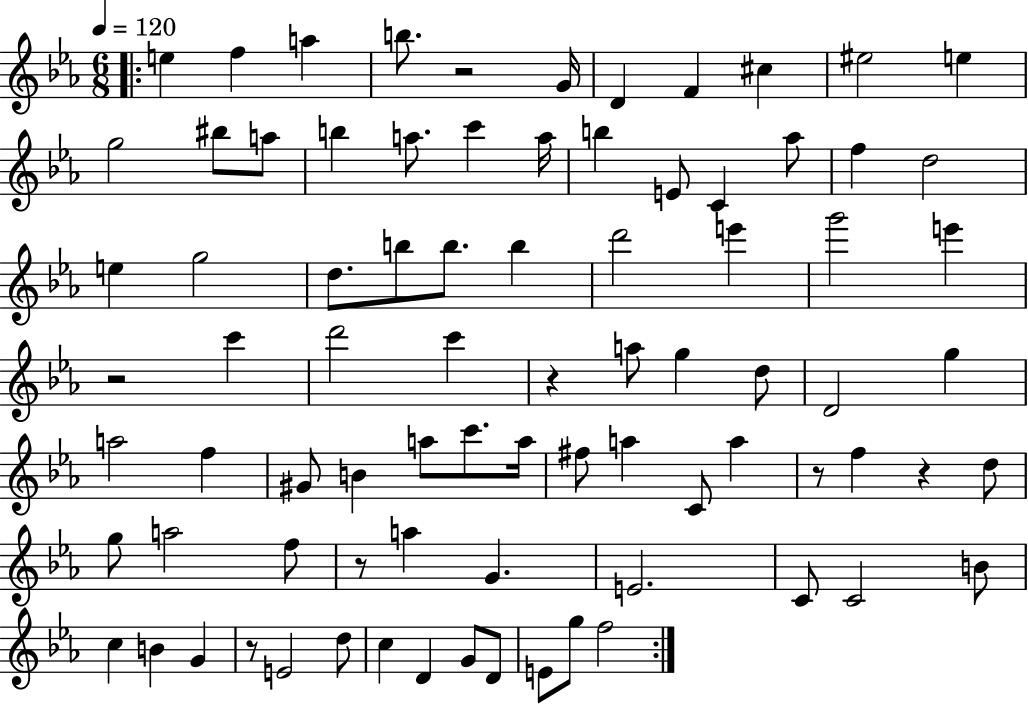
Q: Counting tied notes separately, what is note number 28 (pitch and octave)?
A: B5